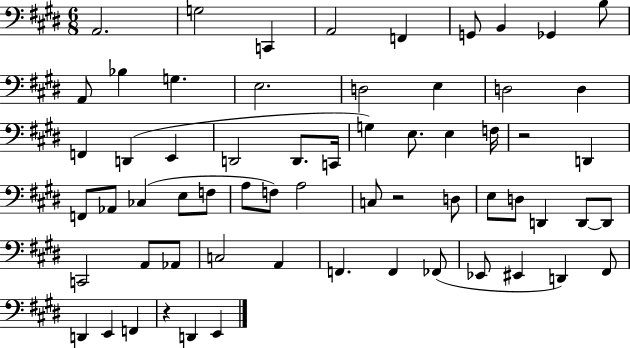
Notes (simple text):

A2/h. G3/h C2/q A2/h F2/q G2/e B2/q Gb2/q B3/e A2/e Bb3/q G3/q. E3/h. D3/h E3/q D3/h D3/q F2/q D2/q E2/q D2/h D2/e. C2/s G3/q E3/e. E3/q F3/s R/h D2/q F2/e Ab2/e Cb3/q E3/e F3/e A3/e F3/e A3/h C3/e R/h D3/e E3/e D3/e D2/q D2/e D2/e C2/h A2/e Ab2/e C3/h A2/q F2/q. F2/q Fb2/e Eb2/e E#2/q D2/q F#2/e D2/q E2/q F2/q R/q D2/q E2/q